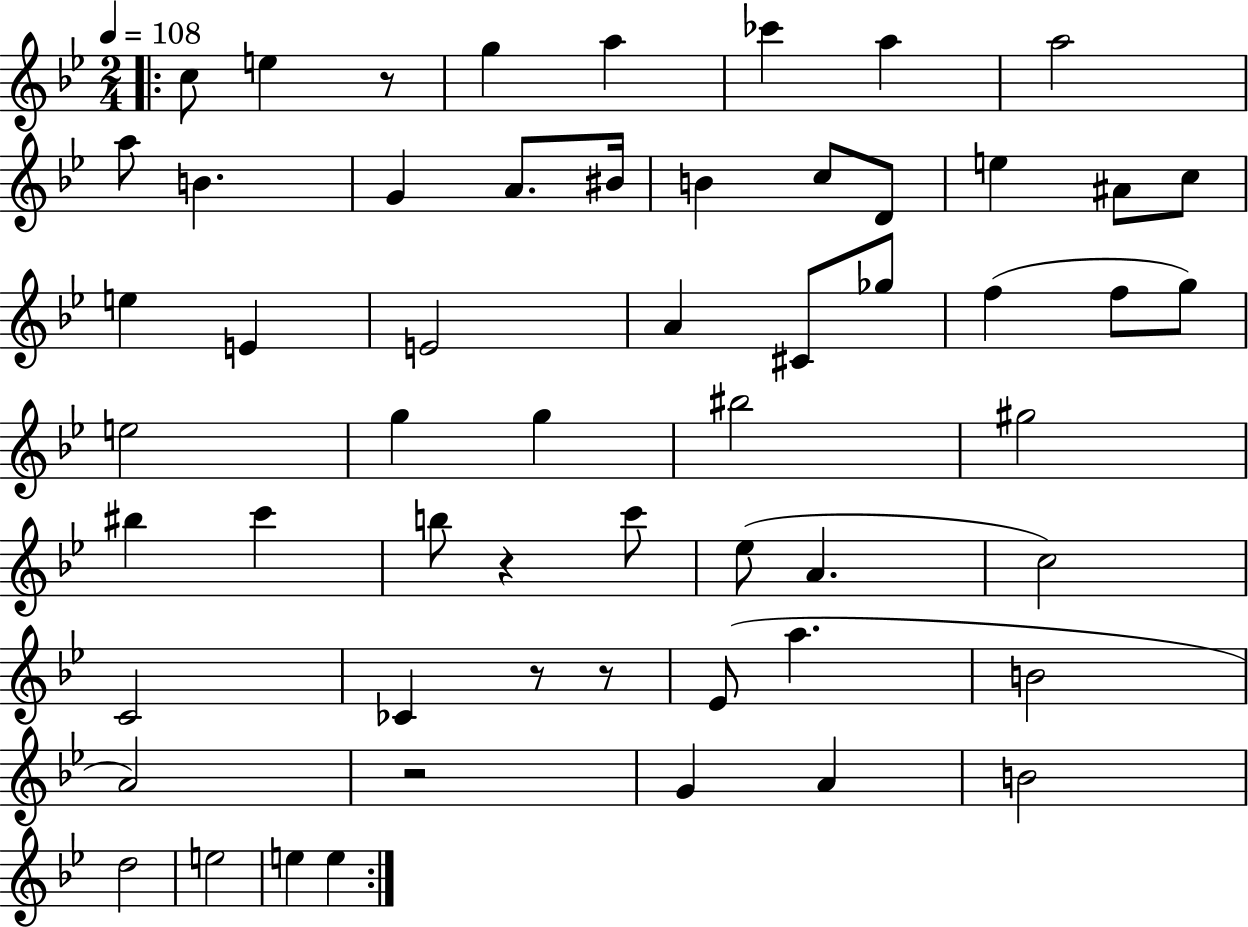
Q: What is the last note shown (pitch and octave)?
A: E5